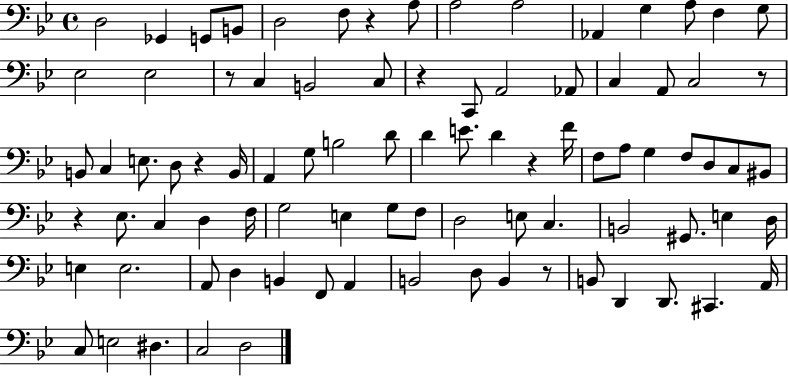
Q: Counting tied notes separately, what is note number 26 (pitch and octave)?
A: B2